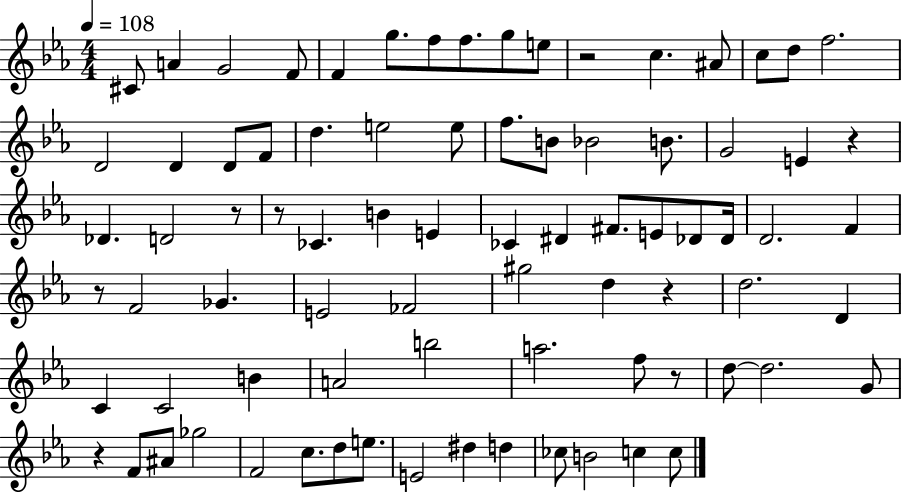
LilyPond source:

{
  \clef treble
  \numericTimeSignature
  \time 4/4
  \key ees \major
  \tempo 4 = 108
  cis'8 a'4 g'2 f'8 | f'4 g''8. f''8 f''8. g''8 e''8 | r2 c''4. ais'8 | c''8 d''8 f''2. | \break d'2 d'4 d'8 f'8 | d''4. e''2 e''8 | f''8. b'8 bes'2 b'8. | g'2 e'4 r4 | \break des'4. d'2 r8 | r8 ces'4. b'4 e'4 | ces'4 dis'4 fis'8. e'8 des'8 des'16 | d'2. f'4 | \break r8 f'2 ges'4. | e'2 fes'2 | gis''2 d''4 r4 | d''2. d'4 | \break c'4 c'2 b'4 | a'2 b''2 | a''2. f''8 r8 | d''8~ d''2. g'8 | \break r4 f'8 ais'8 ges''2 | f'2 c''8. d''8 e''8. | e'2 dis''4 d''4 | ces''8 b'2 c''4 c''8 | \break \bar "|."
}